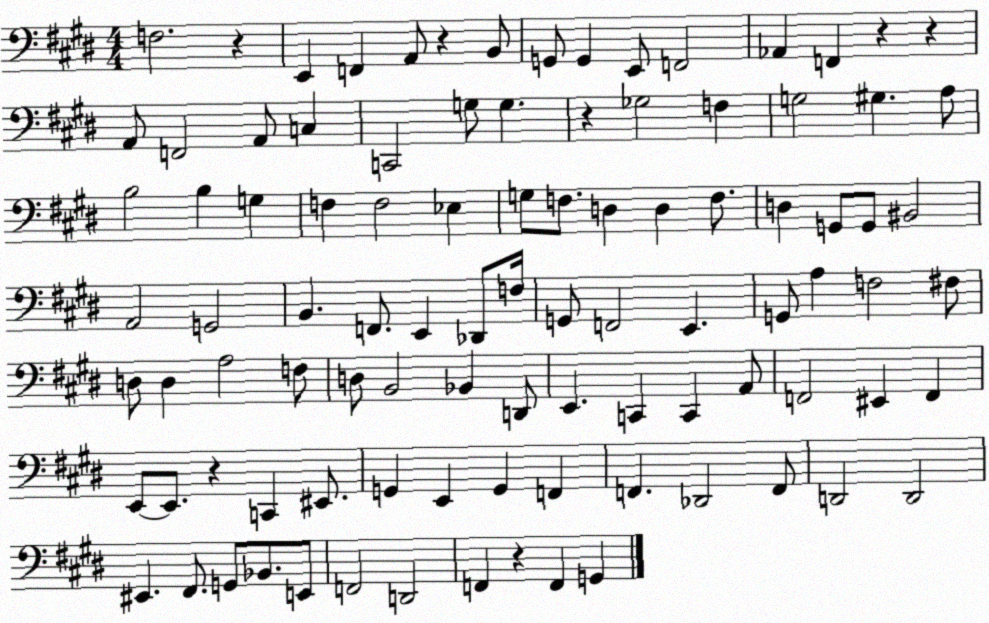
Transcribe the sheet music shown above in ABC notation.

X:1
T:
M:4/4
L:1/8
K:E clef=bass
=F,6 z2 | E,,2 =F,,2 A,, z2 B,, | =G,, =G,,2 E,, =F,,4 | _A,,2 =F,,2 z2 z2 |
A,, =F,,4 A,, =C,2 | =C,,4 =G, =G,3 | z2 _G,4 =F,2 | =G,4 ^G,3 A, |
B,4 B,2 =G,2 | =F,2 =F,4 _E,2 | =G, =F,3/2 =D,2 =D,2 =F,3/2 | =D,2 =G,, =G,, ^B,,4 |
A,,4 =G,,4 | B,,3 =F,,3/2 E,,2 _D,, =F,/2 | =G,, =F,,4 E,,3 | =G,, A,2 =F,4 ^F, |
=D, =D,2 A,4 =F, | =D, B,,4 _B,,2 =D,, | E,,3 =C,,2 =C,,2 A,, | =F,,4 ^E,,2 =F,,2 |
E,,- E,,3/2 z2 =C,,2 ^E,,3/2 | =G,,2 E,,2 =G,,2 =F,,2 | =F,,3 _D,,4 =F,, | =D,,4 =D,,4 |
^E,,3 F,,3/2 =G,, _B,,3/2 =E,, | =F,,4 =D,,4 | =F,,2 z2 =F,,2 =G,,2 |]